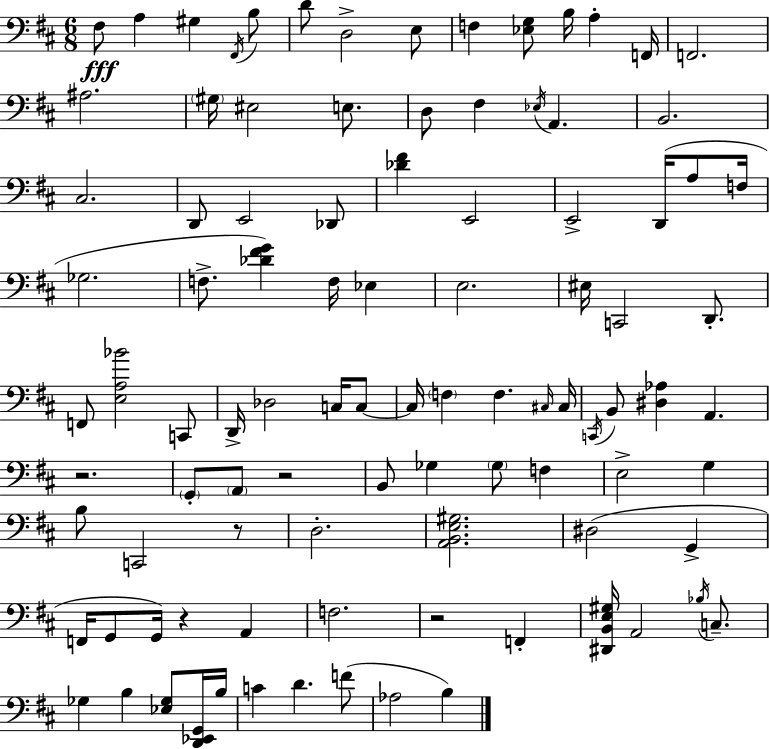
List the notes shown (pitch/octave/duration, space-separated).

F#3/e A3/q G#3/q {F#2/s} B3/e D4/e D3/h E3/e F3/q [Eb3,G3]/e B3/s A3/q F2/s F2/h. A#3/h. G#3/s E#3/h E3/e. D3/e F#3/q {Eb3/s} A2/q. B2/h. C#3/h. D2/e E2/h Db2/e [Db4,F#4]/q E2/h E2/h D2/s A3/e F3/s Gb3/h. F3/e. [Db4,F#4,G4]/q F3/s Eb3/q E3/h. E#3/s C2/h D2/e. F2/e [E3,A3,Bb4]/h C2/e D2/s Db3/h C3/s C3/e C3/s F3/q F3/q. {C#3/s} C#3/s {C2/s} B2/e [D#3,Ab3]/q A2/q. R/h. G2/e A2/e R/h B2/e Gb3/q Gb3/e F3/q E3/h G3/q B3/e C2/h R/e D3/h. [A2,B2,E3,G#3]/h. D#3/h G2/q F2/s G2/e G2/s R/q A2/q F3/h. R/h F2/q [D#2,B2,E3,G#3]/s A2/h {Bb3/s} C3/e. Gb3/q B3/q [Eb3,Gb3]/e [D2,Eb2,G2]/s B3/s C4/q D4/q. F4/e Ab3/h B3/q